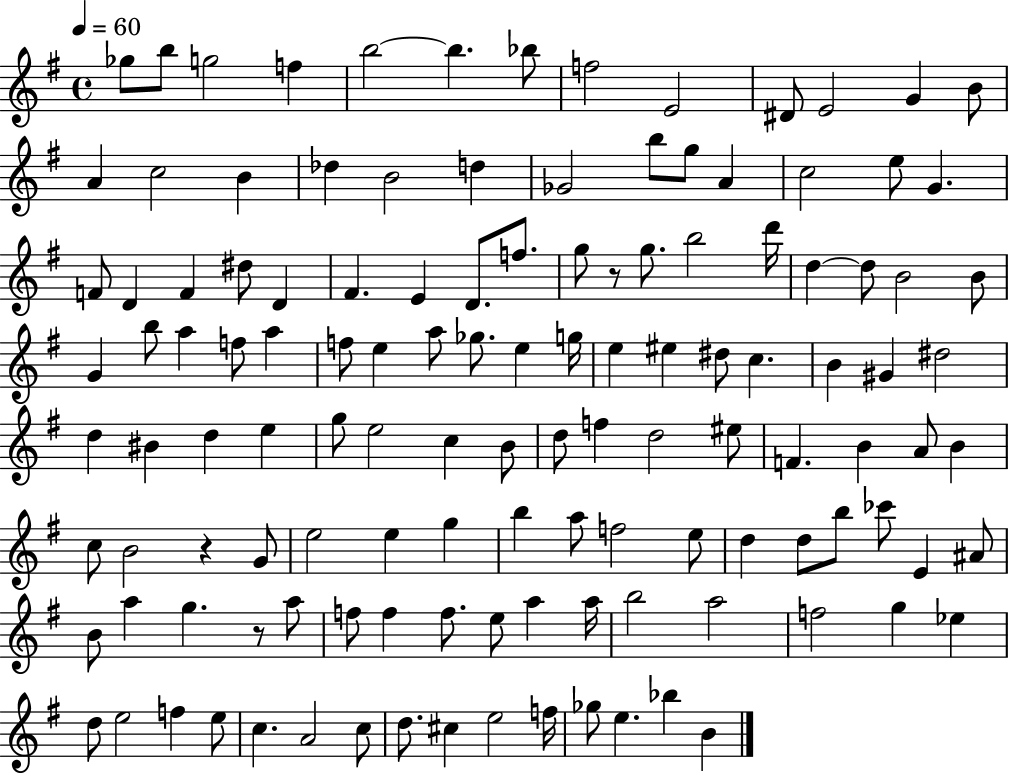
X:1
T:
M:C
L:1/8
Q:1/4=60
K:G
_g b =g4 =f2 | b4- b3 _b | =f4 E4 | ^D E4 G2 B |
A2 c4 B2 | _d2 B4 =d2 | _G4 b =g A2 | c4 e G3 |
=F D2 =F2 ^d =D2 | F3 E2 D3/2 =f3/2 | g z g3/2 b4 d'/2 | d2- d B4 B |
G2 b a2 =f a2 | =f e2 a _g3/2 e2 =g/2 | e2 ^e2 ^d c3 | B2 ^G2 ^d4 |
d2 ^B2 d2 e2 | g e4 c2 B | d =f2 d4 ^e | =F3 B2 A B2 |
c B4 z2 G | e4 e2 g2 | b2 a =f4 e | d2 d b _c' E2 ^A |
B a2 g3 z a | =f =f2 =f3/2 e a2 a/2 | b4 a4 | =f4 g2 _e2 |
d e4 =f2 e | c3 A4 c | d3/2 ^c2 e4 =f/2 | _g e3 _b2 =B2 |]